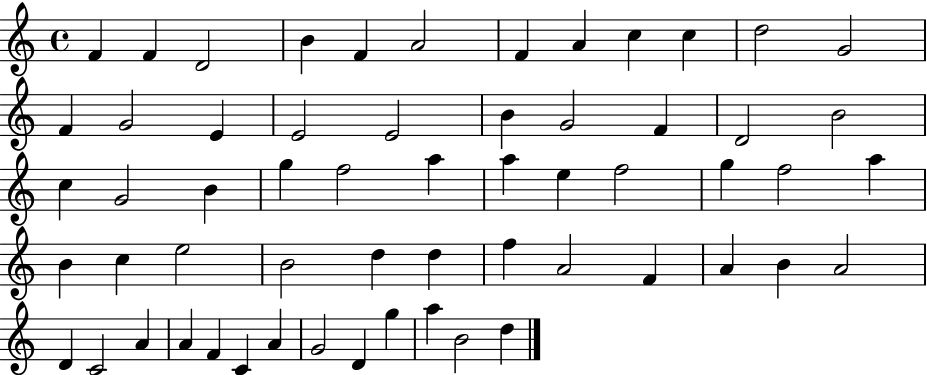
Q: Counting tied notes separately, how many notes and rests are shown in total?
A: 59